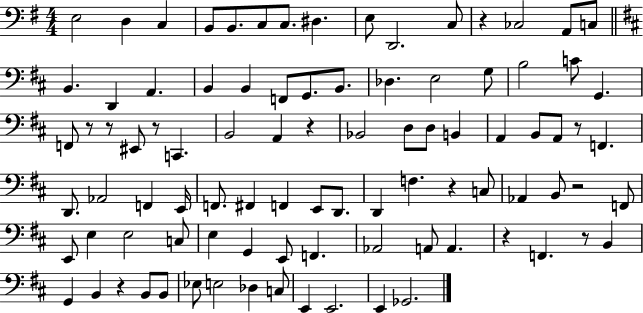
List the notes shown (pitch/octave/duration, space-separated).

E3/h D3/q C3/q B2/e B2/e. C3/e C3/e. D#3/q. E3/e D2/h. C3/e R/q Cb3/h A2/e C3/e B2/q. D2/q A2/q. B2/q B2/q F2/e G2/e. B2/e. Db3/q. E3/h G3/e B3/h C4/e G2/q. F2/e R/e R/e E#2/e R/e C2/q. B2/h A2/q R/q Bb2/h D3/e D3/e B2/q A2/q B2/e A2/e R/e F2/q. D2/e. Ab2/h F2/q E2/s F2/e. F#2/q F2/q E2/e D2/e. D2/q F3/q. R/q C3/e Ab2/q B2/e R/h F2/e E2/e E3/q E3/h C3/e E3/q G2/q E2/e F2/q. Ab2/h A2/e A2/q. R/q F2/q. R/e B2/q G2/q B2/q R/q B2/e B2/e Eb3/e E3/h Db3/q C3/e E2/q E2/h. E2/q Gb2/h.